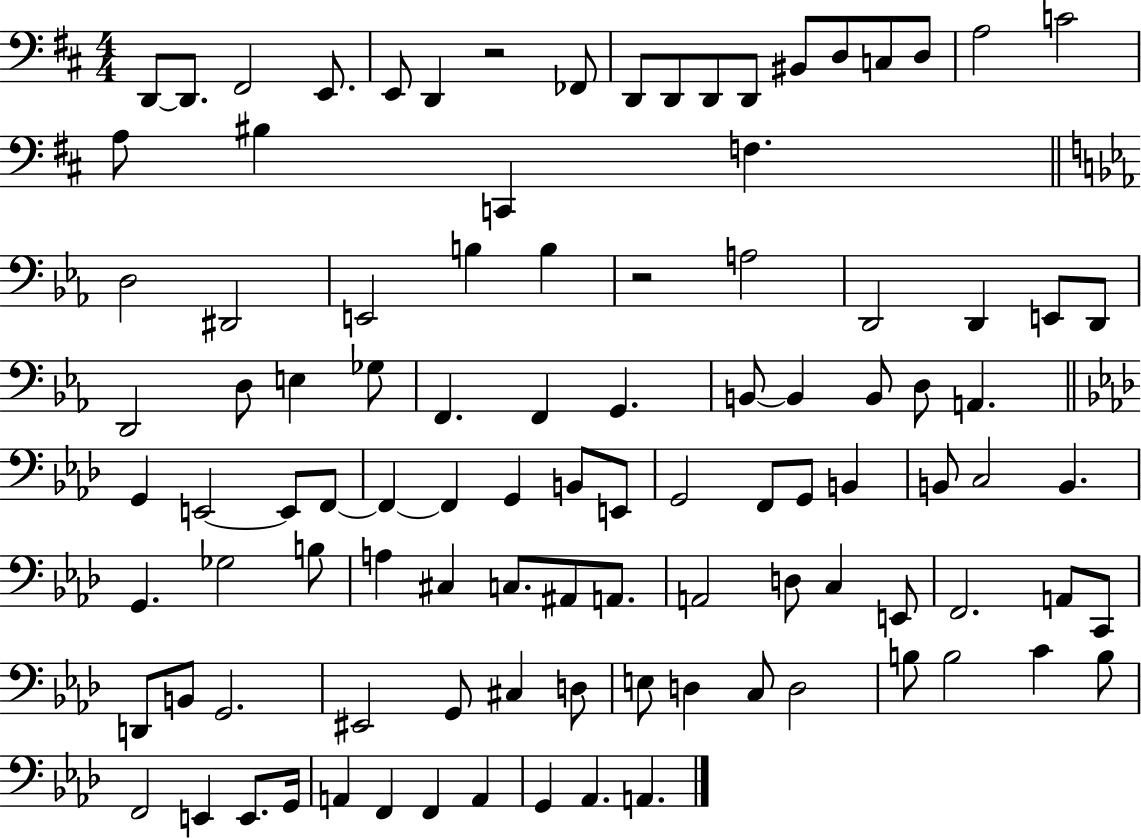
{
  \clef bass
  \numericTimeSignature
  \time 4/4
  \key d \major
  d,8~ d,8. fis,2 e,8. | e,8 d,4 r2 fes,8 | d,8 d,8 d,8 d,8 bis,8 d8 c8 d8 | a2 c'2 | \break a8 bis4 c,4 f4. | \bar "||" \break \key c \minor d2 dis,2 | e,2 b4 b4 | r2 a2 | d,2 d,4 e,8 d,8 | \break d,2 d8 e4 ges8 | f,4. f,4 g,4. | b,8~ b,4 b,8 d8 a,4. | \bar "||" \break \key f \minor g,4 e,2~ e,8 f,8~ | f,4~ f,4 g,4 b,8 e,8 | g,2 f,8 g,8 b,4 | b,8 c2 b,4. | \break g,4. ges2 b8 | a4 cis4 c8. ais,8 a,8. | a,2 d8 c4 e,8 | f,2. a,8 c,8 | \break d,8 b,8 g,2. | eis,2 g,8 cis4 d8 | e8 d4 c8 d2 | b8 b2 c'4 b8 | \break f,2 e,4 e,8. g,16 | a,4 f,4 f,4 a,4 | g,4 aes,4. a,4. | \bar "|."
}